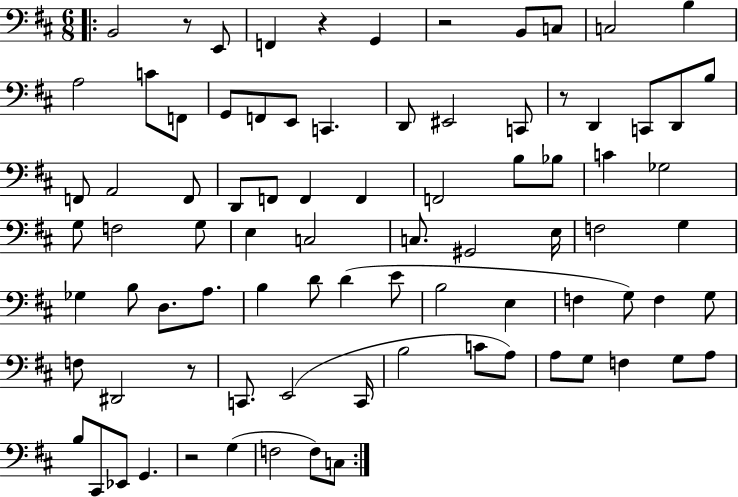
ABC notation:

X:1
T:
M:6/8
L:1/8
K:D clef=bass
|: B,,4 z E,, | =F,,2 z2 G,,2 | z4 B,, =C, | =C,4 B,2 |
A,4 =C =F,, | G,, =F,, E,, =C,,3 | D,, ^E,,4 =C,, | z D,,2 =C,, D,, B, |
=F,, A,,4 =F,, | D,, =F,, =F,,2 =F,,2 | =F,,4 B, _B, | =C2 _G,4 |
G, =F,4 G, | E,2 =C,4 | =C,3/2 ^G,,4 E,/2 | =F,4 G,2 |
_G,2 B, D,3/2 A,3/2 | B,2 D (D2 E | B,4 E,2 | =F,2 G,) =F,2 G, |
=F, ^D,,4 z | =C,,3/2 (E,,4 =C,,/2 | B,4 =C A,) | A, G, =F,2 G, A, |
B, C,, _E,, G,,3 | z4 (G,2 | =F,4 =F,) =C, :|